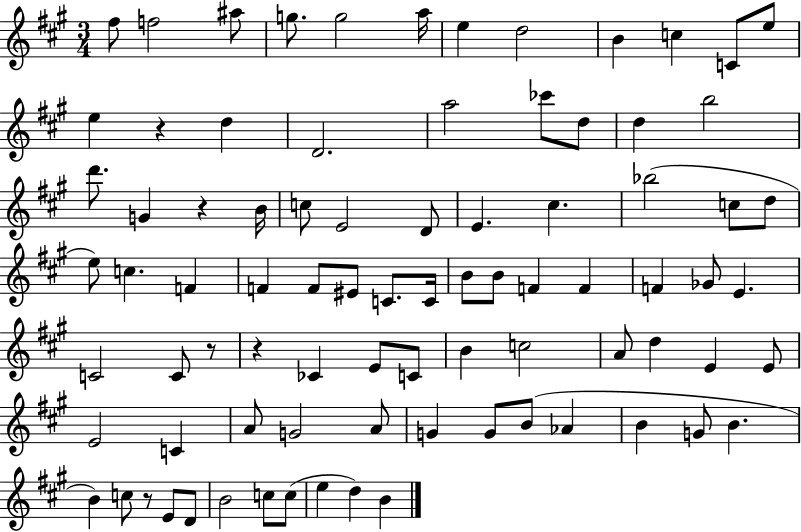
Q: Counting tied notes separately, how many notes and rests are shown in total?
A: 84